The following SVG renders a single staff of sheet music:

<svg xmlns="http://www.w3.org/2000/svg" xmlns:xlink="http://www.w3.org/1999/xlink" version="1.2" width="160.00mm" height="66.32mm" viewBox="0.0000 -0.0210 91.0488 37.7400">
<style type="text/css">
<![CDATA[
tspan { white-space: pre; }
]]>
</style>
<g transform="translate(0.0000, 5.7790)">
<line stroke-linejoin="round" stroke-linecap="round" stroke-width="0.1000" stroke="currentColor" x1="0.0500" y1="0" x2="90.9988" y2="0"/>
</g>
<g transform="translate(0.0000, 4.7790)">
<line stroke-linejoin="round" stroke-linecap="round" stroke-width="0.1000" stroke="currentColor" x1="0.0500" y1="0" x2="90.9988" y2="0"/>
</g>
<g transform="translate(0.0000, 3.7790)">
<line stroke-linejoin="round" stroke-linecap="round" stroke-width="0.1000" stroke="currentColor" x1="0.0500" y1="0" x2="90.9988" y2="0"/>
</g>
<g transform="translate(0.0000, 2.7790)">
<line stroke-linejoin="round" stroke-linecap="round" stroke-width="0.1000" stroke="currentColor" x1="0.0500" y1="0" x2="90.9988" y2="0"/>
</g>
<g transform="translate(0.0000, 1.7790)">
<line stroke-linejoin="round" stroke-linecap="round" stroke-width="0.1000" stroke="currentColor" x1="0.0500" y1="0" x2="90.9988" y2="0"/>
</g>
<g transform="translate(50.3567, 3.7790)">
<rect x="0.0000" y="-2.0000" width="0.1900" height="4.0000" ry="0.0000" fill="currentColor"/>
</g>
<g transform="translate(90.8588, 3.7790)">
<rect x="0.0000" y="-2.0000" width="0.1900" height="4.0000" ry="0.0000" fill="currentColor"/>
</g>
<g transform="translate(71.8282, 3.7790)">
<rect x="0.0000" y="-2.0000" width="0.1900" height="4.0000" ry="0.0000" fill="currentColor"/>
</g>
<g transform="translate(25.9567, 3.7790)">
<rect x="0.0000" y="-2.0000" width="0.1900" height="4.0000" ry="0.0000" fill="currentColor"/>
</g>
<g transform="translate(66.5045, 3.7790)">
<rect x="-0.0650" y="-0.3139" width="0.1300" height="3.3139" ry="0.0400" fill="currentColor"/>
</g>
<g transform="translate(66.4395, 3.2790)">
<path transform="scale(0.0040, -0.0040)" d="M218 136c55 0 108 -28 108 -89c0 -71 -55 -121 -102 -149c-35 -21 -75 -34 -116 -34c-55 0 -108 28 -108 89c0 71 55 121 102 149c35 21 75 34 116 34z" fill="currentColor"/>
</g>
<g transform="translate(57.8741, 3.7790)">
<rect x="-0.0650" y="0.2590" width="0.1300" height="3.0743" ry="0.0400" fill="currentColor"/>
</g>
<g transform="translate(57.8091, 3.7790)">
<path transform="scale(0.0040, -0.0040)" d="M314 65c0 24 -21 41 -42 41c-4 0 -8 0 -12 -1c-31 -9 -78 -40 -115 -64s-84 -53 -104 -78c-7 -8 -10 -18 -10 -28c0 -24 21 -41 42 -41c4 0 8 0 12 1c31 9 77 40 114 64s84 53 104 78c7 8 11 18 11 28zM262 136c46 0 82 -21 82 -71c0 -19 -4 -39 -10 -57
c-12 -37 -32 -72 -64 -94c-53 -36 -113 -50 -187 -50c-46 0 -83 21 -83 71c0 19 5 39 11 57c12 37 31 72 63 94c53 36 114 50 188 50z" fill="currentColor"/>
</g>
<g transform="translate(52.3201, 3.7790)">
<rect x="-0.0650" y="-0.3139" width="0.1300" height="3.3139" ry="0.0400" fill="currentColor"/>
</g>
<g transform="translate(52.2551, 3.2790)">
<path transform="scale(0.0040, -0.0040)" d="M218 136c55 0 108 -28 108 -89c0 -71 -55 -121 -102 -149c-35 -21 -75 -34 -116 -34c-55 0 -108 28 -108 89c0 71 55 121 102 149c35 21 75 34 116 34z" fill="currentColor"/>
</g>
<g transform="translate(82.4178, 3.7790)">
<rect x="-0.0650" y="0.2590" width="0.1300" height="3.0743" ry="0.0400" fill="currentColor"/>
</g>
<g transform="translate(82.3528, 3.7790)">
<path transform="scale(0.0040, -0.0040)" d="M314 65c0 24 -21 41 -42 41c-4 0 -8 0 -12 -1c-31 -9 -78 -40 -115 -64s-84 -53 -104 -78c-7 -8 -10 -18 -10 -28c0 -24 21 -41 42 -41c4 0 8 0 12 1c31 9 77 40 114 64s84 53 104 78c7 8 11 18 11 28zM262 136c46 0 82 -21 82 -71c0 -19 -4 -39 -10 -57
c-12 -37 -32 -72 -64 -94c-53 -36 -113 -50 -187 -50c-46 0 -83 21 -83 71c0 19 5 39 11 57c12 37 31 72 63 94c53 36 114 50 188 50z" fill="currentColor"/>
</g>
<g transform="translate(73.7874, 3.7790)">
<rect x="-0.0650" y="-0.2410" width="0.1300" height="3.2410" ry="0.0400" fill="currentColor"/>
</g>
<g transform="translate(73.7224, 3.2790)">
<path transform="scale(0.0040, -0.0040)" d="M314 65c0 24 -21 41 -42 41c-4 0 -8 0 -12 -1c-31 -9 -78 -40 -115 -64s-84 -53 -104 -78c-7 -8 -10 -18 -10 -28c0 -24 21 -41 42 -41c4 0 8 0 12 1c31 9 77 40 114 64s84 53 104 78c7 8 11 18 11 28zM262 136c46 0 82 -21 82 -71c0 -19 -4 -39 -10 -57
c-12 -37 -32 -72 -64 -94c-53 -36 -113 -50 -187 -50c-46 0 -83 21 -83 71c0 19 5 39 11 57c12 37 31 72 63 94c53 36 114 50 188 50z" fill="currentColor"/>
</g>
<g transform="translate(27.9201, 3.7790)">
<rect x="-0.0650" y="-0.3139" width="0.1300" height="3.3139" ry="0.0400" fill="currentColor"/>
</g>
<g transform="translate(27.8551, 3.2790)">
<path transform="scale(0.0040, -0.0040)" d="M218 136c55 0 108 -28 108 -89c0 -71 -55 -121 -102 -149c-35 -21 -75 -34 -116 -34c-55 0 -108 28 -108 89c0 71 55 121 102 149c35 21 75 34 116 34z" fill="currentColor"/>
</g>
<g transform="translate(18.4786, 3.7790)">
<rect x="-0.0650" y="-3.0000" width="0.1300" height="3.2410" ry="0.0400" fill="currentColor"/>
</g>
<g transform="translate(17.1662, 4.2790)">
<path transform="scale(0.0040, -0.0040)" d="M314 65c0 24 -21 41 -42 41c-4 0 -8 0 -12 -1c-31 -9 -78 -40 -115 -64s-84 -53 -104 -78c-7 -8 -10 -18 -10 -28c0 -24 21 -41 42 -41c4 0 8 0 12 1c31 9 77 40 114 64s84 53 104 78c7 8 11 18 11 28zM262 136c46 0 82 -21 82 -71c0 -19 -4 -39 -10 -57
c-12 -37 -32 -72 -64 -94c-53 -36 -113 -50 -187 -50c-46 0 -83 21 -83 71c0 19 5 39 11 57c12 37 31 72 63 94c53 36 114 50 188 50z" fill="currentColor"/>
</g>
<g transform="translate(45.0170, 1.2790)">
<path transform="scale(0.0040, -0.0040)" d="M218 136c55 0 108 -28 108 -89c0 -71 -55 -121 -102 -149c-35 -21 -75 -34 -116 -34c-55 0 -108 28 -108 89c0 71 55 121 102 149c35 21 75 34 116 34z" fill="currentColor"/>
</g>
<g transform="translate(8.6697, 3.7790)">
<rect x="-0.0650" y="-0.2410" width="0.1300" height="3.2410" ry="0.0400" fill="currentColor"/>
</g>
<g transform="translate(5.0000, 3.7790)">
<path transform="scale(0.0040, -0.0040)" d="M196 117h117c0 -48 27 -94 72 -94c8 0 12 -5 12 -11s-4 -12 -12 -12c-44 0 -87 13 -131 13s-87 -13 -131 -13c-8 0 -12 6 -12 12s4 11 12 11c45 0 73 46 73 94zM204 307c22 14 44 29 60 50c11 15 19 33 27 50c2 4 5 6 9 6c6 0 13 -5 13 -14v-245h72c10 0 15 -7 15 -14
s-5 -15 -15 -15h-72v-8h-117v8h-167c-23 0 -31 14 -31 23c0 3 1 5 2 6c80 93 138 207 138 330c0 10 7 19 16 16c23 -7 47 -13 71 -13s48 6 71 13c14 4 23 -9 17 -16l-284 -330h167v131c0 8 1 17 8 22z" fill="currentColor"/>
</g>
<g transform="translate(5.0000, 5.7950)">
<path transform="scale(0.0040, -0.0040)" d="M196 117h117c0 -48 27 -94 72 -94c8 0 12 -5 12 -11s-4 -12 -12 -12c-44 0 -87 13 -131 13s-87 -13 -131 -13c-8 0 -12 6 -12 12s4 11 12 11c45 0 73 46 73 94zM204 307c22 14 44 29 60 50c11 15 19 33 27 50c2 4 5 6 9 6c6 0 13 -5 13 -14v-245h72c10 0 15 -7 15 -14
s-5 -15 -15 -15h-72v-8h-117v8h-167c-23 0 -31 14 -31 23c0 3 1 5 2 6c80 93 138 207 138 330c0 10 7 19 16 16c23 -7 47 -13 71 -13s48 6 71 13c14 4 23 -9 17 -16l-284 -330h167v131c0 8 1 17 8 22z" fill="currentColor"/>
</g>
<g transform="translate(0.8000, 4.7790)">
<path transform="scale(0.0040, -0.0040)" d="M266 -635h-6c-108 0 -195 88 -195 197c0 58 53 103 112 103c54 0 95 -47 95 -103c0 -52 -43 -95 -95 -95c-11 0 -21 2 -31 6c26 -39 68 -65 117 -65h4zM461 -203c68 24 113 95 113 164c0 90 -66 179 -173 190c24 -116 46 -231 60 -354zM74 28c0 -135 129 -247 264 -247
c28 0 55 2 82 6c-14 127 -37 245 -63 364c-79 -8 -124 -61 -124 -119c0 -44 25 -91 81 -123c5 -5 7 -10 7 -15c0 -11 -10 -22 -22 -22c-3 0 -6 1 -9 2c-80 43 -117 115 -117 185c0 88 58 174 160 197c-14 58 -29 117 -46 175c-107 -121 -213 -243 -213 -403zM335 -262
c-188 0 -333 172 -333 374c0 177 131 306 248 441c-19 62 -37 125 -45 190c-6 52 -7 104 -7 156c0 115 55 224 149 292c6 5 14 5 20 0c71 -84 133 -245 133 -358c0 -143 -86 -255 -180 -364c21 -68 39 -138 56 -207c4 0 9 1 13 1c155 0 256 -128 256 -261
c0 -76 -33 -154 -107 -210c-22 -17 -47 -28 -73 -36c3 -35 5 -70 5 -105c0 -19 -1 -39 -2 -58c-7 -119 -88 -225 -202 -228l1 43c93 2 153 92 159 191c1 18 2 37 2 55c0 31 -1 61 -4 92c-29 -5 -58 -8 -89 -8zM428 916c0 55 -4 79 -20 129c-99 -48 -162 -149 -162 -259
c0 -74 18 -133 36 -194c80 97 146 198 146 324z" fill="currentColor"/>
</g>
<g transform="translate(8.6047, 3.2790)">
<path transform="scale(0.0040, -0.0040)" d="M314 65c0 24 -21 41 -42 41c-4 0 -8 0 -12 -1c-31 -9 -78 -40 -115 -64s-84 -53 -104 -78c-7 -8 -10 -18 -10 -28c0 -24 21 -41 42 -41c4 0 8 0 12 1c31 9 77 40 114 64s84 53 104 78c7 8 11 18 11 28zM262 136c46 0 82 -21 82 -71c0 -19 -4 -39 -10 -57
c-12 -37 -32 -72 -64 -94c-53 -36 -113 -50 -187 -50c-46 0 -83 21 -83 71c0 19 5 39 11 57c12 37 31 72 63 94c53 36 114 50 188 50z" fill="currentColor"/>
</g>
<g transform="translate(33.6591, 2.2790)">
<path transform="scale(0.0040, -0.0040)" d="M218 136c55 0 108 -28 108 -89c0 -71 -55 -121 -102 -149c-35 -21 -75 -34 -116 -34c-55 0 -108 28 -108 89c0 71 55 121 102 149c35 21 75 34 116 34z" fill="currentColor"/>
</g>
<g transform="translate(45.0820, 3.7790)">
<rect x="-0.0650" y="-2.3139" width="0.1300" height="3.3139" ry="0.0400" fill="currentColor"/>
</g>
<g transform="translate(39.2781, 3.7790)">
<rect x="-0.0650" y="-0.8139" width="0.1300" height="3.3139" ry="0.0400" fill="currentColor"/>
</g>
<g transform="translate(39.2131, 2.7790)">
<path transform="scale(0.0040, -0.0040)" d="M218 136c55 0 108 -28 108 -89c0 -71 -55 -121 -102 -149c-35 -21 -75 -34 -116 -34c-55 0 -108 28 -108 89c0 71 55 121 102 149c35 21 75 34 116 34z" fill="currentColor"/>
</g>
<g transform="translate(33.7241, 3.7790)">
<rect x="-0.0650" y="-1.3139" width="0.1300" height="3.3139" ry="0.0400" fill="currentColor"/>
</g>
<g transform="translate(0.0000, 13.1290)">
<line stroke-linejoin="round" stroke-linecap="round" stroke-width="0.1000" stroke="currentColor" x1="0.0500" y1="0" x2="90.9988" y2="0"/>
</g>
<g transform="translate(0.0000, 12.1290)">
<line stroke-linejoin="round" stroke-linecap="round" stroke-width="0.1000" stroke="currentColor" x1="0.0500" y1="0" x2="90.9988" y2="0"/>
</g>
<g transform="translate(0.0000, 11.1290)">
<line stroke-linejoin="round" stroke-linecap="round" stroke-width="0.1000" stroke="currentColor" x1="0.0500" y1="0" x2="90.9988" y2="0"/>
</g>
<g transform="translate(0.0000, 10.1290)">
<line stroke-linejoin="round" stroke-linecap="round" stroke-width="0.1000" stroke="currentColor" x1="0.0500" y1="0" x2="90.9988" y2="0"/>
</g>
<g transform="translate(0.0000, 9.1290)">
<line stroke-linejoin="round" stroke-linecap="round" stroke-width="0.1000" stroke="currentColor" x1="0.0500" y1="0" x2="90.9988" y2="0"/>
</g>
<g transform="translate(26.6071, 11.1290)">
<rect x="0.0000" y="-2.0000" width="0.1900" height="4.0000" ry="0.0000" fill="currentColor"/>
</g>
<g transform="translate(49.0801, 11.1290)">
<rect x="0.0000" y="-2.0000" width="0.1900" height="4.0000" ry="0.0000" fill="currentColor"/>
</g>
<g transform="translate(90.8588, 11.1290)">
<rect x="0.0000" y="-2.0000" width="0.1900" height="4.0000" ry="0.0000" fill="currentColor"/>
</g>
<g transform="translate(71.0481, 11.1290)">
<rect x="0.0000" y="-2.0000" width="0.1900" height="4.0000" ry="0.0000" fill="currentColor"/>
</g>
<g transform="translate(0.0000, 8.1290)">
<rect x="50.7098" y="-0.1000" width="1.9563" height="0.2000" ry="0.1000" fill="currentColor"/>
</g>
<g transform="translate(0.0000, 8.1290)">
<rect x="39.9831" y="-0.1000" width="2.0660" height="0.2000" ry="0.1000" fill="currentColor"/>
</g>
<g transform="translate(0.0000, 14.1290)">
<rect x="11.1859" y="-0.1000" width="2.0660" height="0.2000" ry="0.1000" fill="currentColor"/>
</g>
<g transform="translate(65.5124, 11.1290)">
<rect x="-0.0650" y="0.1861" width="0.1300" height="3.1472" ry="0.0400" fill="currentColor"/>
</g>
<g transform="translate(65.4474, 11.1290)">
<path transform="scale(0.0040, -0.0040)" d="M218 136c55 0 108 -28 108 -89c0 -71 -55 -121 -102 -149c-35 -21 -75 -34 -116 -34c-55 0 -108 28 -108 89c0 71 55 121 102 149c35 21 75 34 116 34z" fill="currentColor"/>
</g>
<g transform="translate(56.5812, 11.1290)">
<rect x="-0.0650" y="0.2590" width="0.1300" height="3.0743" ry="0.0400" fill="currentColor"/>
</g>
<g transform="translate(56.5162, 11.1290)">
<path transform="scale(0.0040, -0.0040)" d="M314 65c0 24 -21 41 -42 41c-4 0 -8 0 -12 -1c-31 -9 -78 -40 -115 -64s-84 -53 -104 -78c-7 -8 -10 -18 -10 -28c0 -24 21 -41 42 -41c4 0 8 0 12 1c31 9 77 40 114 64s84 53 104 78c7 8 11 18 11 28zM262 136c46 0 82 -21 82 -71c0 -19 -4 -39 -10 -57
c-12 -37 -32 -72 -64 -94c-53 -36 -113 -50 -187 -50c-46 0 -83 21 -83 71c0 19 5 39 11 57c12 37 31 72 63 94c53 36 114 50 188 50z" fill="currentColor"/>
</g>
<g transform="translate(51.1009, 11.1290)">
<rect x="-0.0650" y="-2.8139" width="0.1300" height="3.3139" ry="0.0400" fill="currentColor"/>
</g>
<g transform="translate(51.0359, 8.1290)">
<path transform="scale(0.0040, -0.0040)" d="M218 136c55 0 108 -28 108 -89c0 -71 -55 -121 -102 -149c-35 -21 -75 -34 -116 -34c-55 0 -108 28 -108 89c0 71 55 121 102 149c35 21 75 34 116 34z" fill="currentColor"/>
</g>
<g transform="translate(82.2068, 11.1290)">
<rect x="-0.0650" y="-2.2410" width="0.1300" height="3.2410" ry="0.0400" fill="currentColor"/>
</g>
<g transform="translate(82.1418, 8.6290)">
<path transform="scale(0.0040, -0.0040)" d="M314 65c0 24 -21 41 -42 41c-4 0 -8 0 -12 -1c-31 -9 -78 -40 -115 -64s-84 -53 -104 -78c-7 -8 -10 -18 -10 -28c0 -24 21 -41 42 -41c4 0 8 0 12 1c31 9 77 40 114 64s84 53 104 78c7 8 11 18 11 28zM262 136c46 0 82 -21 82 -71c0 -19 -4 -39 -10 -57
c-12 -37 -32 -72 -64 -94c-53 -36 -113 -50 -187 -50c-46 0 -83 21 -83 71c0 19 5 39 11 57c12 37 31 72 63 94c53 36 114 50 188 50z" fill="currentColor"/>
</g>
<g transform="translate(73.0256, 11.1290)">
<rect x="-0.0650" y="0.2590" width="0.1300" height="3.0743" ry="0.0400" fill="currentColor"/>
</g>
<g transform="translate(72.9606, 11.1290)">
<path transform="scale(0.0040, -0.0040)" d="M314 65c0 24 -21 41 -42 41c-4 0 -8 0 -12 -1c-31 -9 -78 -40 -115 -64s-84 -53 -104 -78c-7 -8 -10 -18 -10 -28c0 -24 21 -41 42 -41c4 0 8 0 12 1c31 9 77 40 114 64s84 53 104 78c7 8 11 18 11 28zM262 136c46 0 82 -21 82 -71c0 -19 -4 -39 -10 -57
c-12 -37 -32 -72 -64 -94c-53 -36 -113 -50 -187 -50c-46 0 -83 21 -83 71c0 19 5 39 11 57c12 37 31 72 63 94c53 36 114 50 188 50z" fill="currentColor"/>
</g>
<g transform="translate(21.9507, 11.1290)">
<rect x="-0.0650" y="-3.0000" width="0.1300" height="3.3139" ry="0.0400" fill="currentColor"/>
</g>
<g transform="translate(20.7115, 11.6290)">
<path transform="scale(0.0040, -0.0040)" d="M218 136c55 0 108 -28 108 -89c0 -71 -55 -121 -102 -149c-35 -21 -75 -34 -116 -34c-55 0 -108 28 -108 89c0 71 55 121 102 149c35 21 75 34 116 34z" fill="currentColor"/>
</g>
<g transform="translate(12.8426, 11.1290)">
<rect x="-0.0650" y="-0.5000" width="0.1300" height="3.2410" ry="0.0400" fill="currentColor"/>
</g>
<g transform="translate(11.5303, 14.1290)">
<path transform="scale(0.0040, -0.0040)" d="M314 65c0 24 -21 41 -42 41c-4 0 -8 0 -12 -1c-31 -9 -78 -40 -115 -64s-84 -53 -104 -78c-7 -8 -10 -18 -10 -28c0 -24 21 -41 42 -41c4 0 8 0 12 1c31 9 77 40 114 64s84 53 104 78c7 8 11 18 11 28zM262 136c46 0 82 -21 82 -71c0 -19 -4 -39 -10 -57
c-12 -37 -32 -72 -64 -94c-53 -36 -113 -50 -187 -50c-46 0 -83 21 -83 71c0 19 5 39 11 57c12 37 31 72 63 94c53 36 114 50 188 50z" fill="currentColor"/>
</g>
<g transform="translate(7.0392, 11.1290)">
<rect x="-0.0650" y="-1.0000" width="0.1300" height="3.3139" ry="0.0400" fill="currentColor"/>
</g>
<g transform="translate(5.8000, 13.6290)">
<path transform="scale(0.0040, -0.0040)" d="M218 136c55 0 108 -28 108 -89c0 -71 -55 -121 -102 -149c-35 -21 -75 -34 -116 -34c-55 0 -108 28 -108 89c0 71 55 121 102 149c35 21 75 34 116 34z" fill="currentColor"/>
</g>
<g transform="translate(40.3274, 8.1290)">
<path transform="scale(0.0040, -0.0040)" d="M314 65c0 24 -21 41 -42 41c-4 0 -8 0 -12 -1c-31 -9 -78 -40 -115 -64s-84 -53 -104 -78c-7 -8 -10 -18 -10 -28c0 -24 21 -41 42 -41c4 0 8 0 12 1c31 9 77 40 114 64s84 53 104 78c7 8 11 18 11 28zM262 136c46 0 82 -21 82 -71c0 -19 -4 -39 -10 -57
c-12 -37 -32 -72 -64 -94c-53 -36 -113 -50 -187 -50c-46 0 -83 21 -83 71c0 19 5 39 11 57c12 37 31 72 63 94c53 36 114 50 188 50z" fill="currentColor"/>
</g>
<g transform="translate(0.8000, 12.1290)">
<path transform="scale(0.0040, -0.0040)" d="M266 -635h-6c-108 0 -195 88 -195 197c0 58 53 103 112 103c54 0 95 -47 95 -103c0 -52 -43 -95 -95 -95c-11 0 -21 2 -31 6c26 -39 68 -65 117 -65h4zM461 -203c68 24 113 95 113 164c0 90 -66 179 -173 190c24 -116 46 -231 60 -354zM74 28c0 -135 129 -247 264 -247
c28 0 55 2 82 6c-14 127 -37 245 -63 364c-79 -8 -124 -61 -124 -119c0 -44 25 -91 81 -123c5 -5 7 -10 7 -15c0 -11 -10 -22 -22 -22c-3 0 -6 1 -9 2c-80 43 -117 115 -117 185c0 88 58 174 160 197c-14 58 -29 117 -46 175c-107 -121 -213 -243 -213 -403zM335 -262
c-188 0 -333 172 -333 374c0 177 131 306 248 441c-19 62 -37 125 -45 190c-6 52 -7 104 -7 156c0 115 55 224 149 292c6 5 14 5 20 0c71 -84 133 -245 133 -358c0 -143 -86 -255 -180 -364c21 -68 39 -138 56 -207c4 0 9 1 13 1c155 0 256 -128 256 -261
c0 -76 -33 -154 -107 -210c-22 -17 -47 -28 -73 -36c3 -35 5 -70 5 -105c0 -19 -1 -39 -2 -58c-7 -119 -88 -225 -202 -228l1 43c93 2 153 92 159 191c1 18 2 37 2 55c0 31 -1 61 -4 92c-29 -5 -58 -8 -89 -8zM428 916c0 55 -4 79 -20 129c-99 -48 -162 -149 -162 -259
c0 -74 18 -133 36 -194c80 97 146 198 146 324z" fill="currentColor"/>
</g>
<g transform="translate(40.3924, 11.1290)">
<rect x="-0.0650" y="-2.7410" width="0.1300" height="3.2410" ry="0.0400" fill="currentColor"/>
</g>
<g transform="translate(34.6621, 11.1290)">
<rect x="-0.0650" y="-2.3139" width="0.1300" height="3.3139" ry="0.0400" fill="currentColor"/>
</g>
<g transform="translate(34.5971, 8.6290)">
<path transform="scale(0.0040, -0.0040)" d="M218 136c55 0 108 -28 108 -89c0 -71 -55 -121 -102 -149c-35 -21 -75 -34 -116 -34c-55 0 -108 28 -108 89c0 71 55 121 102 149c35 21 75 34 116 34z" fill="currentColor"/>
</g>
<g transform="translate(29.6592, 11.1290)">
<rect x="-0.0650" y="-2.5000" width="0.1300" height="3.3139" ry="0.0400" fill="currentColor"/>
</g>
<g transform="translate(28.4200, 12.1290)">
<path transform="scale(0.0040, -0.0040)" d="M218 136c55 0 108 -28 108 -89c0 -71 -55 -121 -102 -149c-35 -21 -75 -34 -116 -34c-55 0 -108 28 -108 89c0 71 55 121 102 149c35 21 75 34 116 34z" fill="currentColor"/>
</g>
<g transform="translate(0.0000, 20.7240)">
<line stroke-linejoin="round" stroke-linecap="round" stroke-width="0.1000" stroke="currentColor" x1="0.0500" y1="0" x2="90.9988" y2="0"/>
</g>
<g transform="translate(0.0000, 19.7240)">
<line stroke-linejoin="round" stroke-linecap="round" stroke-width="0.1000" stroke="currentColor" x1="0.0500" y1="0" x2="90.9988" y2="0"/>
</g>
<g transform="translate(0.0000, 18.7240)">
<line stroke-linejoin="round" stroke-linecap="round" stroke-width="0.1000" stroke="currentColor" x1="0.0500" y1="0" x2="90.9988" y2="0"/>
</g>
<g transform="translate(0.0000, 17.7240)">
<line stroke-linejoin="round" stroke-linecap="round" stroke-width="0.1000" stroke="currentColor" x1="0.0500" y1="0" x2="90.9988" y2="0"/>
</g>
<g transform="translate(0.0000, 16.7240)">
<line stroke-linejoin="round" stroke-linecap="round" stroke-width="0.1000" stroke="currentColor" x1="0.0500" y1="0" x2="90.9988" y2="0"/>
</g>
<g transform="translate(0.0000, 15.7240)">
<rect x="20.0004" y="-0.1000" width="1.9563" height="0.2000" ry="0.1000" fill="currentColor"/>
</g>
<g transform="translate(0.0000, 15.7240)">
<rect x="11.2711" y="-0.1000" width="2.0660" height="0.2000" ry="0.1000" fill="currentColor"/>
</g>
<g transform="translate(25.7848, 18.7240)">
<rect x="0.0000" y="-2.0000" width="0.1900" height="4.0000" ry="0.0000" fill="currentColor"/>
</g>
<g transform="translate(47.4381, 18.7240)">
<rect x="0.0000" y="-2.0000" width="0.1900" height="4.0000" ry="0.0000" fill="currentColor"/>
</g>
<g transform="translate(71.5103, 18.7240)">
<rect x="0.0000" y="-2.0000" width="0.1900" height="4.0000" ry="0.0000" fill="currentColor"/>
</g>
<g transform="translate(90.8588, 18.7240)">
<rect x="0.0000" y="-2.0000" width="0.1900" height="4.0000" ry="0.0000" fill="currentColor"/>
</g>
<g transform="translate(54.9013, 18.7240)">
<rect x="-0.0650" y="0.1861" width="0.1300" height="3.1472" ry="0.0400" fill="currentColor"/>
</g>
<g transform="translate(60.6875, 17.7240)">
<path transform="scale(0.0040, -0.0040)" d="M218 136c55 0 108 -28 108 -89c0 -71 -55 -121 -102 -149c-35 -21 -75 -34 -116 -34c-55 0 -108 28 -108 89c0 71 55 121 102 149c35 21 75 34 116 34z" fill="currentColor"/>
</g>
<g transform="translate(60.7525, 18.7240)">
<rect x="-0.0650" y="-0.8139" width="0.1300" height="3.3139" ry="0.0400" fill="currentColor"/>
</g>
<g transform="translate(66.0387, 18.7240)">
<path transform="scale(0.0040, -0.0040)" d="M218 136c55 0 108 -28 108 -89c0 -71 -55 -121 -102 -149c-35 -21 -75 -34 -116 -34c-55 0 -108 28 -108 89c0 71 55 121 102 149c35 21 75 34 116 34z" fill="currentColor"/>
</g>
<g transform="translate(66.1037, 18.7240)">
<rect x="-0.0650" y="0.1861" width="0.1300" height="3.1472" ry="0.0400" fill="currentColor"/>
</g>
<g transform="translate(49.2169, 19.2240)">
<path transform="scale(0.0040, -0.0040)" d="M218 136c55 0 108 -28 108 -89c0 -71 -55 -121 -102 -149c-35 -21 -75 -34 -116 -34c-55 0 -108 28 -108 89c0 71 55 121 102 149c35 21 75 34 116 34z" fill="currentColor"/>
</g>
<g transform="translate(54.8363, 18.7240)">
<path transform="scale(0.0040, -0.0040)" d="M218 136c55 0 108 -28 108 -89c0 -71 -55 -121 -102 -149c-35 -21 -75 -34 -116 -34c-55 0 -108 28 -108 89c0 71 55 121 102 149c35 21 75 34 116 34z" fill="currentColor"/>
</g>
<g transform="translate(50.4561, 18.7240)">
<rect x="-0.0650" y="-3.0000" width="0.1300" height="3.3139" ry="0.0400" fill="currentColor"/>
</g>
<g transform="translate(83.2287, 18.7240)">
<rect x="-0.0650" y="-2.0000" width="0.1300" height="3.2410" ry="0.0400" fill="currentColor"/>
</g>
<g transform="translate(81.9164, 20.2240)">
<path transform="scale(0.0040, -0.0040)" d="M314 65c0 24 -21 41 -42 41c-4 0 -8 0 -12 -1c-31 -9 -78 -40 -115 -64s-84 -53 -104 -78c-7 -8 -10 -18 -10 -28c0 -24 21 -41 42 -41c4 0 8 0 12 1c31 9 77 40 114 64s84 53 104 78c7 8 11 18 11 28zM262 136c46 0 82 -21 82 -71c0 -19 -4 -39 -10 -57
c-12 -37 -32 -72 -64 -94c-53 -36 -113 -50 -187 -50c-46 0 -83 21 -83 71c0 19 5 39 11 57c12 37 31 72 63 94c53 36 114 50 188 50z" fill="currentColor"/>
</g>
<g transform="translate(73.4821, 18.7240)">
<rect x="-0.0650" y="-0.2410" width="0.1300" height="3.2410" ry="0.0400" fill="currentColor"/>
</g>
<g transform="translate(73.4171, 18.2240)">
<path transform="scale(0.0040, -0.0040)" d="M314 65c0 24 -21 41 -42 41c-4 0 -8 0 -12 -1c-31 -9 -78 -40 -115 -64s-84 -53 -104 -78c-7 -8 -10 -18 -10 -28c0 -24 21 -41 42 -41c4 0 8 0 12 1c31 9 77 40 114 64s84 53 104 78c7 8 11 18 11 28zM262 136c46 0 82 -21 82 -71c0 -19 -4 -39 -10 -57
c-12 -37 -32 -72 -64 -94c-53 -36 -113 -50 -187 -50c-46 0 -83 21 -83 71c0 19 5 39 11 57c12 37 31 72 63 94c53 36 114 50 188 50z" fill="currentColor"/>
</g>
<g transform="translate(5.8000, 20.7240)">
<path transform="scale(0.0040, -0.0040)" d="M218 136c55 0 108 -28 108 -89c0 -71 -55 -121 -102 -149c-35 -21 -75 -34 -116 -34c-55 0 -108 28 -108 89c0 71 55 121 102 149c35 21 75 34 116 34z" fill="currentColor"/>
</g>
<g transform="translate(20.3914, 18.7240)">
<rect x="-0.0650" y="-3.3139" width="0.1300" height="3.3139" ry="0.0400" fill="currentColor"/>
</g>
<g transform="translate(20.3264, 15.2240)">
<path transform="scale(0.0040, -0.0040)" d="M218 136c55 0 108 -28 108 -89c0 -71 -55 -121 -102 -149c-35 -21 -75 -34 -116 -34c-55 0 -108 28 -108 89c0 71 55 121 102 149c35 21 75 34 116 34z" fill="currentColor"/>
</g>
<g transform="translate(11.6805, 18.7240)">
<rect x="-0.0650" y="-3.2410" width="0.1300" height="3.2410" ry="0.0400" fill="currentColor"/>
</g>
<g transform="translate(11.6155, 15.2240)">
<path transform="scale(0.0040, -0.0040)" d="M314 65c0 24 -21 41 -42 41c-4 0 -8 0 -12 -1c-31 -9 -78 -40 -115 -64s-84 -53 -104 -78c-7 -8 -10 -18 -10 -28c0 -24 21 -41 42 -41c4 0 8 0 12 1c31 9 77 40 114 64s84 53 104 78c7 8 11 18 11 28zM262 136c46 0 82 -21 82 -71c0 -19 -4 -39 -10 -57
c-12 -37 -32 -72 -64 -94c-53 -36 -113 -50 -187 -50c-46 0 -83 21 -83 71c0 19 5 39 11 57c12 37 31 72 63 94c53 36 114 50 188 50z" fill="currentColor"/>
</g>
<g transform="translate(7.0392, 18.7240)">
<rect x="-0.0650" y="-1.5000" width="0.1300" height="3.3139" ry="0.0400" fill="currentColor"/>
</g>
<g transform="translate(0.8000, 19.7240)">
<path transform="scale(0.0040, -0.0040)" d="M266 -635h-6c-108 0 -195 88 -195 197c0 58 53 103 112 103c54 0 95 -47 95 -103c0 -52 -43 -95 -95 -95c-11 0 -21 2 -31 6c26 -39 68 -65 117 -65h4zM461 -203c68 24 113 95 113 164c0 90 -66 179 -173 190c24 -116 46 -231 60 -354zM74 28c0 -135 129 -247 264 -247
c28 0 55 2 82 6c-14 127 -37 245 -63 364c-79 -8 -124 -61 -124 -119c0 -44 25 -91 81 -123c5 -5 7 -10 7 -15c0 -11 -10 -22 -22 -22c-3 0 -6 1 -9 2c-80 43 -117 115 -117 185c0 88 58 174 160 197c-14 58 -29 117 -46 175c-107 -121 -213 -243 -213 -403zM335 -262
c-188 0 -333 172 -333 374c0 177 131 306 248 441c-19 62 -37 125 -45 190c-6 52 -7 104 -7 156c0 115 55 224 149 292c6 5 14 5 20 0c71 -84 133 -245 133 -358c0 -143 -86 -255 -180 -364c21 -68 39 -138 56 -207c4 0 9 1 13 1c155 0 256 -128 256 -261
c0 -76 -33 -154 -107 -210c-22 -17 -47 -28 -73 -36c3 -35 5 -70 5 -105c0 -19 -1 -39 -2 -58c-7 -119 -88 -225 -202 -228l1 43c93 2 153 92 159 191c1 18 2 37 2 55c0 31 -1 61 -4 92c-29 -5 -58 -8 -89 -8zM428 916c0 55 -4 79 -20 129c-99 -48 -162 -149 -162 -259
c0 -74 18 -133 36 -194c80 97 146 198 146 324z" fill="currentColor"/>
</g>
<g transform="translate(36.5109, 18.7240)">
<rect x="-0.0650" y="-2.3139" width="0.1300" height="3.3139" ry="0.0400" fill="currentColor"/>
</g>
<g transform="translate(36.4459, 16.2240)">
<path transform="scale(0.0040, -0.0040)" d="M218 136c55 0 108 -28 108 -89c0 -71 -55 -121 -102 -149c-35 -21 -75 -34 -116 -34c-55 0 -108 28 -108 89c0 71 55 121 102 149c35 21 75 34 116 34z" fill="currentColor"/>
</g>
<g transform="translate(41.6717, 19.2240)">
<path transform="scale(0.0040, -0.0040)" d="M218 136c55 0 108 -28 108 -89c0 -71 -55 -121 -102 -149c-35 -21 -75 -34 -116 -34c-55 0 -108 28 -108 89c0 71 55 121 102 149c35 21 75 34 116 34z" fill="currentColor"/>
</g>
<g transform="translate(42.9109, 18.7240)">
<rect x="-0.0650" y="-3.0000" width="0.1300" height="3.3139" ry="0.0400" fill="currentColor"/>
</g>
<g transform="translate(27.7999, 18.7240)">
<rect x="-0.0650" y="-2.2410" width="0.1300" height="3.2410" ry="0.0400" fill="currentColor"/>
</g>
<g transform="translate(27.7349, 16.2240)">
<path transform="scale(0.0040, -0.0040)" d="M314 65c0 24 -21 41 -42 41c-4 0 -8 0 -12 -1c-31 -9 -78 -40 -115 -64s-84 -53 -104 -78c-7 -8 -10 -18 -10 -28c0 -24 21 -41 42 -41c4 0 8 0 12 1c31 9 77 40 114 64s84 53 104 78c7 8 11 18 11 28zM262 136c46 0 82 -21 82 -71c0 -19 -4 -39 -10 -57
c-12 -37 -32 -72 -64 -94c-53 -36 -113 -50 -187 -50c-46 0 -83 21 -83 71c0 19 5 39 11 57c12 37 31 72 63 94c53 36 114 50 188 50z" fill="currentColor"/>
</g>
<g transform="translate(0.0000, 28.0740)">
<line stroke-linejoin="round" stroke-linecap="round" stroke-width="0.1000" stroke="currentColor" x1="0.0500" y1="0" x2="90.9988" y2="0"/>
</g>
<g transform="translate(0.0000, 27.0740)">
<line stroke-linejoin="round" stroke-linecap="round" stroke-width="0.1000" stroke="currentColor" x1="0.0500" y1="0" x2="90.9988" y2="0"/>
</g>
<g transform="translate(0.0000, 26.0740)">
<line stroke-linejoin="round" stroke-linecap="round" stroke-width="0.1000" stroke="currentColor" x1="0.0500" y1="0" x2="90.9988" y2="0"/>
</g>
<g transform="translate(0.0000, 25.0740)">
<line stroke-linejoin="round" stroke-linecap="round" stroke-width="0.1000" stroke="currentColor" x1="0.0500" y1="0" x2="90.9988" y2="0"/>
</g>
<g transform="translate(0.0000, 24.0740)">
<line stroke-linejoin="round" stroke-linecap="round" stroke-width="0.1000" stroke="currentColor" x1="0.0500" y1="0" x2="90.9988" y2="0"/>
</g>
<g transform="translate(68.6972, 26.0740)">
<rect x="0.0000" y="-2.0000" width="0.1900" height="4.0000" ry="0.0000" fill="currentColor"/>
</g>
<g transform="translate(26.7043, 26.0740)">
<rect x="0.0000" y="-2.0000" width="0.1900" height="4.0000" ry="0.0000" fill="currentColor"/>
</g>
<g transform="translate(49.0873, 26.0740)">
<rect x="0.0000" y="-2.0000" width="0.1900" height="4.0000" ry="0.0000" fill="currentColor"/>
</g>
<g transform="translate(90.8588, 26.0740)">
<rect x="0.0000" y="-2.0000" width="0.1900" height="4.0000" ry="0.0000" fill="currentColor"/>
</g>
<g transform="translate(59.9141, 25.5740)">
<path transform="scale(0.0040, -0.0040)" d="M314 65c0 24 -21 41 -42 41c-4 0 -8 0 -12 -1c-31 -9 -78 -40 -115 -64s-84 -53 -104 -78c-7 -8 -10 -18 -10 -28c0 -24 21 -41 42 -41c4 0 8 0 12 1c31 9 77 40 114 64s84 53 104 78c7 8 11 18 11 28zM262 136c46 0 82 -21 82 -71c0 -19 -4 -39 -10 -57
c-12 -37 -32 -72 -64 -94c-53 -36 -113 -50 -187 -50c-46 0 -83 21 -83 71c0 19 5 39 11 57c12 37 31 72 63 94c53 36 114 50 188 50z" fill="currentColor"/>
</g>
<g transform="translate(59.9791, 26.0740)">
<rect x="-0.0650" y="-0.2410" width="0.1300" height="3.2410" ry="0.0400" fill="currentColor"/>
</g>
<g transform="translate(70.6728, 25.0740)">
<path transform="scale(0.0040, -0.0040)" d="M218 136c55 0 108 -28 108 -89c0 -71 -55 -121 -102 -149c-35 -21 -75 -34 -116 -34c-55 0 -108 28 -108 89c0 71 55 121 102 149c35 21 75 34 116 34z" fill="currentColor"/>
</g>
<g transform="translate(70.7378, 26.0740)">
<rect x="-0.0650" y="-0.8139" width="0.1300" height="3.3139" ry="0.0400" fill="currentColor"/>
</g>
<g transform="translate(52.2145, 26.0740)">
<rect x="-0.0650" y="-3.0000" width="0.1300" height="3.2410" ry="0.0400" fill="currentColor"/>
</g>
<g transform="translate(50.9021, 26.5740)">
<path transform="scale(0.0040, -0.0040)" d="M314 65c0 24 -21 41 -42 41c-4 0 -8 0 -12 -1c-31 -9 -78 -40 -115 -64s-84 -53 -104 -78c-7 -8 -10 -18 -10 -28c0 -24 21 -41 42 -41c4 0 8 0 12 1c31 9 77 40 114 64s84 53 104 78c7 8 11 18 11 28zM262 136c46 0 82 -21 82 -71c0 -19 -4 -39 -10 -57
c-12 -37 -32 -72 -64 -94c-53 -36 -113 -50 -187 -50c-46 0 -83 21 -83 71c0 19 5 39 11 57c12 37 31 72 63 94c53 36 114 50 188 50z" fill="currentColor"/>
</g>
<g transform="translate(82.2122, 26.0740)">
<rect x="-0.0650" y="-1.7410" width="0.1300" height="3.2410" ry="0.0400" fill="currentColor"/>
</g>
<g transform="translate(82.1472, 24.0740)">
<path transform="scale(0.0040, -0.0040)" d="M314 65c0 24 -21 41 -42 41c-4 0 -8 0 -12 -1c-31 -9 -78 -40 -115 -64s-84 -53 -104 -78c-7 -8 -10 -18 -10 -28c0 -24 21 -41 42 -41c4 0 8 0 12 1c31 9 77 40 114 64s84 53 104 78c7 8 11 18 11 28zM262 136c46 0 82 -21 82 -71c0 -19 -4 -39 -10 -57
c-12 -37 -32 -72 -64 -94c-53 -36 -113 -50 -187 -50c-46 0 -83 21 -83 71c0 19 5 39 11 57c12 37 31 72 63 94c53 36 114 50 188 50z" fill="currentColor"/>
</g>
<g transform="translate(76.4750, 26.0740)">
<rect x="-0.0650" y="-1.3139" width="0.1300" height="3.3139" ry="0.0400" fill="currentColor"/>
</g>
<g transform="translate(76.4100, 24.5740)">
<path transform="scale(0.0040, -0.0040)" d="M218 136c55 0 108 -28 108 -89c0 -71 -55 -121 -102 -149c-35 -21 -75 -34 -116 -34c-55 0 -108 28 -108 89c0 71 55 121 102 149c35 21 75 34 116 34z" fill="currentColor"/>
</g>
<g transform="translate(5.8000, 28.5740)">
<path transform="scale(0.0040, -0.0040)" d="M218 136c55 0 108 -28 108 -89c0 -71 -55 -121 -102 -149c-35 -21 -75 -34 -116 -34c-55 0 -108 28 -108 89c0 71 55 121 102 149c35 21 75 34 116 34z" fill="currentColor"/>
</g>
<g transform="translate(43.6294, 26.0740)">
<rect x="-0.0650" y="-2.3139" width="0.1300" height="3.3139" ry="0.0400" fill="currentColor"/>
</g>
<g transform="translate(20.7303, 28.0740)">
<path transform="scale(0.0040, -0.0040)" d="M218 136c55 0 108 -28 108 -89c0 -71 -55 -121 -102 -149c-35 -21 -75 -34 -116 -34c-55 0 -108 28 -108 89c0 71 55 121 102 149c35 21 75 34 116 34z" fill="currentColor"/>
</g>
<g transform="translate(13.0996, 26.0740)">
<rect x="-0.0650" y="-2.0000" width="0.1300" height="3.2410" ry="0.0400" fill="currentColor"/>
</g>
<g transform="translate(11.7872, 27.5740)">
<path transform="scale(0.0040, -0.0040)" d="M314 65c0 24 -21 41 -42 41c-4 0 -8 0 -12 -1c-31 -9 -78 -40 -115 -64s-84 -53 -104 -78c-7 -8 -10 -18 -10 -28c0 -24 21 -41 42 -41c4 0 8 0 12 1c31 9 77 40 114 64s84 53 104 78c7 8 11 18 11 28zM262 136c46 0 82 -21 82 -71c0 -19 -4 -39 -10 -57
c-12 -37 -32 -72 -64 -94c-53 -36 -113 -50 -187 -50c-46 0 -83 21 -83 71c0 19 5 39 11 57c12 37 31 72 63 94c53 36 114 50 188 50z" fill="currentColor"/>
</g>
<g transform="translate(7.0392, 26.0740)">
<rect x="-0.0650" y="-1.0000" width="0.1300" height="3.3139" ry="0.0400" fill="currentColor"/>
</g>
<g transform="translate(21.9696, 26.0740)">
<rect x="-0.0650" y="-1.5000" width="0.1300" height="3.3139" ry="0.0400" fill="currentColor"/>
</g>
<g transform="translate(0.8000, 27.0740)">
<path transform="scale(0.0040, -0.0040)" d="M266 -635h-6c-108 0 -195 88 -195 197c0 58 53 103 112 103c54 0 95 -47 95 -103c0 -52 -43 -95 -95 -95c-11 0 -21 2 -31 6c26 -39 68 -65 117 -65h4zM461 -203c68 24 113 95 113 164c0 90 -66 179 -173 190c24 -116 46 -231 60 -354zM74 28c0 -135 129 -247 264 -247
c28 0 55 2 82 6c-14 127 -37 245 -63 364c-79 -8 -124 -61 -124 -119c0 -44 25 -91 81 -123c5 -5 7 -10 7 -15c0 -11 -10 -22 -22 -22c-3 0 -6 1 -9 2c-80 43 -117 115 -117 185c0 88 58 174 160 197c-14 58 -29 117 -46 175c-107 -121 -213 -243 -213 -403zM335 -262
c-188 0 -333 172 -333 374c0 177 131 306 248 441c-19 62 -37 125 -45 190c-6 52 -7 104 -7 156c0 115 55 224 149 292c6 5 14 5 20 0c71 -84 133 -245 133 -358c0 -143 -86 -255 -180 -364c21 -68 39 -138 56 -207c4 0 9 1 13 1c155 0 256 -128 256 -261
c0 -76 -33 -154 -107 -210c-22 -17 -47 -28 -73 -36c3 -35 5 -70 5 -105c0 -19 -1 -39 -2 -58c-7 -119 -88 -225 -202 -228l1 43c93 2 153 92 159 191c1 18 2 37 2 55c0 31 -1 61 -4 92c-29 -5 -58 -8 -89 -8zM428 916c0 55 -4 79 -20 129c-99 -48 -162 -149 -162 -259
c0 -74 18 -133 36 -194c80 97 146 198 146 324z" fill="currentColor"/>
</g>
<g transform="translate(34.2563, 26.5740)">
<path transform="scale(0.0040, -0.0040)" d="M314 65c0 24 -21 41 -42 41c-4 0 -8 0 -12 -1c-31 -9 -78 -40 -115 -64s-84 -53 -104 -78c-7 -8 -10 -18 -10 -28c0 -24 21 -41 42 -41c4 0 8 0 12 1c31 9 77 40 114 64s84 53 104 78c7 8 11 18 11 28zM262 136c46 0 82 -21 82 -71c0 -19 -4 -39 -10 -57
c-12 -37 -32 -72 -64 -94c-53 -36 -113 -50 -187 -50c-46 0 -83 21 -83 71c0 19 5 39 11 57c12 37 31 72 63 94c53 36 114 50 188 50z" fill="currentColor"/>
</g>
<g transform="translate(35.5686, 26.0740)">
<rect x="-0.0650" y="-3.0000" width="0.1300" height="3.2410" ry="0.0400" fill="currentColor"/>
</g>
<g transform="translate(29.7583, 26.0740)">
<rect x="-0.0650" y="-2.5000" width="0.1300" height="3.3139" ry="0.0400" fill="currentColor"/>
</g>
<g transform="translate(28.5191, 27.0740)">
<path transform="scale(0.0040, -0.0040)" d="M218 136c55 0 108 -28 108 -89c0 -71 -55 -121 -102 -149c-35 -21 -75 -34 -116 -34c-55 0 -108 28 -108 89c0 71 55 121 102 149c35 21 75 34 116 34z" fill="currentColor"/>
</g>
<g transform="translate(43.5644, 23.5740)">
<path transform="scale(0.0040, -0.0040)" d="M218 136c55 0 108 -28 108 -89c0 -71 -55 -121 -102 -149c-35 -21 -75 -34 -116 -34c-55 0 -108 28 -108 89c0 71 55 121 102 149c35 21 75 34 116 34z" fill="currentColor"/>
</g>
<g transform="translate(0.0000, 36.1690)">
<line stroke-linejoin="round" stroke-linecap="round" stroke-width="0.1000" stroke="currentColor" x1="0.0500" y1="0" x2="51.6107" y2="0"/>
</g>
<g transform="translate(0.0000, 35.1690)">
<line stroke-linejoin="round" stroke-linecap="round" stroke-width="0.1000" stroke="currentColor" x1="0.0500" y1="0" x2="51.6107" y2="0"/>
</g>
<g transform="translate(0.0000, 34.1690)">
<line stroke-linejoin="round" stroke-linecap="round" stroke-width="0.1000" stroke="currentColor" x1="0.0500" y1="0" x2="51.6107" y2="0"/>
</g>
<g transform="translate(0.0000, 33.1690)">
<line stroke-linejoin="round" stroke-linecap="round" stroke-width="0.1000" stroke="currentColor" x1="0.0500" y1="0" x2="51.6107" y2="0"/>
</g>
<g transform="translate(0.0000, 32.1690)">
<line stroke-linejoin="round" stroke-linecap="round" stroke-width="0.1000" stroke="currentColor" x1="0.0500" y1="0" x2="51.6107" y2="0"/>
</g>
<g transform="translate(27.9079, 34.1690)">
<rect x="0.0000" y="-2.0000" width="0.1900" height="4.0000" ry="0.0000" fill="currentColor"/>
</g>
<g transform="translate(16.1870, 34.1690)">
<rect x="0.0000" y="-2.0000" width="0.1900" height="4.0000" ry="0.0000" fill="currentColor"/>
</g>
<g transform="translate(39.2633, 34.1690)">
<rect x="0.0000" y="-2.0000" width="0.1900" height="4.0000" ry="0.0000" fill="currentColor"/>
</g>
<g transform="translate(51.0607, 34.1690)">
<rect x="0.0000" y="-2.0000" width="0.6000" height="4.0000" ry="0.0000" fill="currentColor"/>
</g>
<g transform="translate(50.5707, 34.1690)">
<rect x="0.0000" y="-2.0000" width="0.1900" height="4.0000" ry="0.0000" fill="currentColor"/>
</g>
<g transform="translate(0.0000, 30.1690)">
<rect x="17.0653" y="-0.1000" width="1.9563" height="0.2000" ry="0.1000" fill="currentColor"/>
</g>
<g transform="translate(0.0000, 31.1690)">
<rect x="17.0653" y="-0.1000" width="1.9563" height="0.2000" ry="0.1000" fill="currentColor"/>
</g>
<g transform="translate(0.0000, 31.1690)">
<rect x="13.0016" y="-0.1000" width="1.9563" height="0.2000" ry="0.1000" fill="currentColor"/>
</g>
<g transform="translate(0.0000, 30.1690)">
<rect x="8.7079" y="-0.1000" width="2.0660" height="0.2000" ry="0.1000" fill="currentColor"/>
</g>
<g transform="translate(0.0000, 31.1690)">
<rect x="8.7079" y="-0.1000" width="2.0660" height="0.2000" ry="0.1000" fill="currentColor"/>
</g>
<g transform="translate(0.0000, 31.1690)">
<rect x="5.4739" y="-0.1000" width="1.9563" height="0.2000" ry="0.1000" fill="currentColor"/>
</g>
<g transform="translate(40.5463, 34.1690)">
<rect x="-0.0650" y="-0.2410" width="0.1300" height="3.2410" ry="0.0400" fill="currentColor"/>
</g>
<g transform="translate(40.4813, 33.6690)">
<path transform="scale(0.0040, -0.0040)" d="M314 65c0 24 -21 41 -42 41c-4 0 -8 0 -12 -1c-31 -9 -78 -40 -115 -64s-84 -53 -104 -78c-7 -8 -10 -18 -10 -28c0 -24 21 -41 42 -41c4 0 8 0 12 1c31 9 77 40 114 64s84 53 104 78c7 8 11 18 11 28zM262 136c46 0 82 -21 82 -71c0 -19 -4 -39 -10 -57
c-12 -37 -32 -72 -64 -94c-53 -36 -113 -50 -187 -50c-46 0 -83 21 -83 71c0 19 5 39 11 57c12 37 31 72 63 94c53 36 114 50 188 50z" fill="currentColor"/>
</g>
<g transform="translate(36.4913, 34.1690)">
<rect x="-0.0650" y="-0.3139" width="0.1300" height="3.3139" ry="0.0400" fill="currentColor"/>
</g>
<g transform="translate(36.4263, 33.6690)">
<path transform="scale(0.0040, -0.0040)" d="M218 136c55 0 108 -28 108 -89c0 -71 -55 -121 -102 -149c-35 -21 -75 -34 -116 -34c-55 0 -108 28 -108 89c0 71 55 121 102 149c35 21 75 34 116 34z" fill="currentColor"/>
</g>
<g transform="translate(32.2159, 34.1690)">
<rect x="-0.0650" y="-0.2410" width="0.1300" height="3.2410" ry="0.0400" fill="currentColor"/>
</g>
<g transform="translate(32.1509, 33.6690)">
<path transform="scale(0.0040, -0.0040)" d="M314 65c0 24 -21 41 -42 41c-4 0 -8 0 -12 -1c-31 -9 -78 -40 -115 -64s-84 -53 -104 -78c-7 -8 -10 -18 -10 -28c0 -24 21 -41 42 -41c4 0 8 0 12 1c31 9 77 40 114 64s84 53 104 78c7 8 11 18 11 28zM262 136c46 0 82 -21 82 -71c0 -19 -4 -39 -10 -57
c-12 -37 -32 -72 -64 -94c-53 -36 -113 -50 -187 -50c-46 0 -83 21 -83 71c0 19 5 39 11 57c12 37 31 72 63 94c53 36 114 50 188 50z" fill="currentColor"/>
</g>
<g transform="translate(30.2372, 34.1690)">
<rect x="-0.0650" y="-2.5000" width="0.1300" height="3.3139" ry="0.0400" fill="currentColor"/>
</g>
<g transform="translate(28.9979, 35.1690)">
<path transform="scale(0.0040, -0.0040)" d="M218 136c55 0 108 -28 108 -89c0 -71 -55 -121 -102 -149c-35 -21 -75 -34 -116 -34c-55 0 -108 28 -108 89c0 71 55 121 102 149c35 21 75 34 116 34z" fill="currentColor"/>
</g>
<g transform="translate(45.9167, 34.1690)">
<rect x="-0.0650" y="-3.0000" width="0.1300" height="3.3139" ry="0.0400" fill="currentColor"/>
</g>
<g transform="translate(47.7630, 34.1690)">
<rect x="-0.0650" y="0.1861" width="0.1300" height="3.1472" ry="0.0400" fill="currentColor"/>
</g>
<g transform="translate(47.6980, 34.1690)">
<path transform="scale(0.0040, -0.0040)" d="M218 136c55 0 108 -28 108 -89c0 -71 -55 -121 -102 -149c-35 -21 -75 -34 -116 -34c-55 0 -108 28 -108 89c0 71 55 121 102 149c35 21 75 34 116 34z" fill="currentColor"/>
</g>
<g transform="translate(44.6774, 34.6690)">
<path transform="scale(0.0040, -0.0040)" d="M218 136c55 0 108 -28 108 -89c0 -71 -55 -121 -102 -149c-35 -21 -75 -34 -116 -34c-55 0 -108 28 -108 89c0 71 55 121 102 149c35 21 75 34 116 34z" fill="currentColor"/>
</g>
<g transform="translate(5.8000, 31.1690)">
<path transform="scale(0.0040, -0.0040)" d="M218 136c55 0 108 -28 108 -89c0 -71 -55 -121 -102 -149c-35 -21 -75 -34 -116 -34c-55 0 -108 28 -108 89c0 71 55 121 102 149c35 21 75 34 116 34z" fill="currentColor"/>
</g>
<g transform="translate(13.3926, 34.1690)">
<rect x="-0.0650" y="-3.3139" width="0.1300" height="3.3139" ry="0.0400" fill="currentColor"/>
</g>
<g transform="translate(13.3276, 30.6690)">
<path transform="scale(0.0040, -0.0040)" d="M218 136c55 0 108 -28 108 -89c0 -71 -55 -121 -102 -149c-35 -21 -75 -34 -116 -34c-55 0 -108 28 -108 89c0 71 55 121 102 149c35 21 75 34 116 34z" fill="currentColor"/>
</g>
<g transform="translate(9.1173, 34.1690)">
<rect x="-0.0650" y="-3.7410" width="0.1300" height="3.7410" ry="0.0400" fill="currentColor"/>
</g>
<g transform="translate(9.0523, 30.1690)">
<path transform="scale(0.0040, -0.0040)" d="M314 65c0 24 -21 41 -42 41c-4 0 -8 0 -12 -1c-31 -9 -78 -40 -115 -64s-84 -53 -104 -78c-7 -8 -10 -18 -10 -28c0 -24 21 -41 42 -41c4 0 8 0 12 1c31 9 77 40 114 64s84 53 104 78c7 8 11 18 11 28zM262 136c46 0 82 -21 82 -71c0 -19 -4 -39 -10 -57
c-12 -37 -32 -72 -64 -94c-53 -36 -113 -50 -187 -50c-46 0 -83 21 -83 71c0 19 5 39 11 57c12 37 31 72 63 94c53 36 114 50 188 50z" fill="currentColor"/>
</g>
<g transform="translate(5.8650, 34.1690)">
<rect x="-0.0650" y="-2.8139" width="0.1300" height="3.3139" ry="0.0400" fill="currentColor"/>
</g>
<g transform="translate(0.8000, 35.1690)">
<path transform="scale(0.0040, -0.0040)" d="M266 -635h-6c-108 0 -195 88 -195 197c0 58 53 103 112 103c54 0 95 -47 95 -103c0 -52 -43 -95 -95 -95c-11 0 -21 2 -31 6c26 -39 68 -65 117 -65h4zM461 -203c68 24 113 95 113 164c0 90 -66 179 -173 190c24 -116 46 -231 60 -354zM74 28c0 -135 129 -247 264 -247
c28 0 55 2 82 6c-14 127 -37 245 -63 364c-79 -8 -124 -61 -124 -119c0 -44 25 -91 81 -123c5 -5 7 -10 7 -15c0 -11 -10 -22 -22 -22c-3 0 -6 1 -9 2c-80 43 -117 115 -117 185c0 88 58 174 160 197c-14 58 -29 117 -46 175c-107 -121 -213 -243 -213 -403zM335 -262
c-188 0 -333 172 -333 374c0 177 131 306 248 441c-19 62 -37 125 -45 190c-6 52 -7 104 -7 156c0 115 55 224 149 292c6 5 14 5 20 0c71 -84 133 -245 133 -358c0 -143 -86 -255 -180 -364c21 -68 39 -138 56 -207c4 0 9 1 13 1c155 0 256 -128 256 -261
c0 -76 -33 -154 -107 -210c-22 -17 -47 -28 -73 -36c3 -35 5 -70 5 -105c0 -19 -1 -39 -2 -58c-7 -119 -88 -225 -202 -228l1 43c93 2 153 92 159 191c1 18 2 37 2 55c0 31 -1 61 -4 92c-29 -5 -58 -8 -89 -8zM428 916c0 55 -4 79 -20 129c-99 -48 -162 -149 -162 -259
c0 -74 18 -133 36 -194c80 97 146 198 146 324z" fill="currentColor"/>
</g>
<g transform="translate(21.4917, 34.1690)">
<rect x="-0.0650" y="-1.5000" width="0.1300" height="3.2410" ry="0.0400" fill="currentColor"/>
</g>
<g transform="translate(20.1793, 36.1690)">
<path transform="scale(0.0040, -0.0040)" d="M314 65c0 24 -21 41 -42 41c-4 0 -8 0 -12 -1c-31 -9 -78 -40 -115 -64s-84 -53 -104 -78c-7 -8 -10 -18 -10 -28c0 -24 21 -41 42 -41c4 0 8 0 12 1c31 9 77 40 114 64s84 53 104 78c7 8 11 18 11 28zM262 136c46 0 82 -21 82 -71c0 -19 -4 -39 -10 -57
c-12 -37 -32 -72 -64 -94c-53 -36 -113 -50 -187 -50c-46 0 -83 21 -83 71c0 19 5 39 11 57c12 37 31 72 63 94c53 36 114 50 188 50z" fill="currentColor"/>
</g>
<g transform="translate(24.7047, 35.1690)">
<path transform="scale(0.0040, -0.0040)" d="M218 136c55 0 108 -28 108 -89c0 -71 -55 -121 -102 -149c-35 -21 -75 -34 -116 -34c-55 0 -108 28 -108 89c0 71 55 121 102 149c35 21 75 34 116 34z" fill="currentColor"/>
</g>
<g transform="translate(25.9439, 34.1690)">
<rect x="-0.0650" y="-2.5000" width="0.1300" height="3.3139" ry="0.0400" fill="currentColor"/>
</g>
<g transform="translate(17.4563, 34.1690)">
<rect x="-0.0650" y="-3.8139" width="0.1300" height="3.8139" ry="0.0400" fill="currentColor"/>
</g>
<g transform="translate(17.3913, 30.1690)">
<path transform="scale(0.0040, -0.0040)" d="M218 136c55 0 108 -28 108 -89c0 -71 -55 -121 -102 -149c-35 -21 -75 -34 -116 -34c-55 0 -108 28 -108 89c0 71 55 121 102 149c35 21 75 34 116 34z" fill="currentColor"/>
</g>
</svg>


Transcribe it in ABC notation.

X:1
T:
M:4/4
L:1/8
K:C
c4 A4 | c2 e2 d2 g2 | c2 B4 c2 | c4 B4 |
D2 C4 A2 | G2 g2 a4 | a2 B4 B2 | B4 g4 |
E2 b4 b2 | g4 g2 A2 | A2 B2 d2 B2 | c4 F4 |
D2 F4 E2 | G2 A4 g2 | A4 c4 | d2 e2 f4 |
a2 c'4 b2 | c'2 E4 G2 | G2 c4 c2 | c4 A2 B2 |]